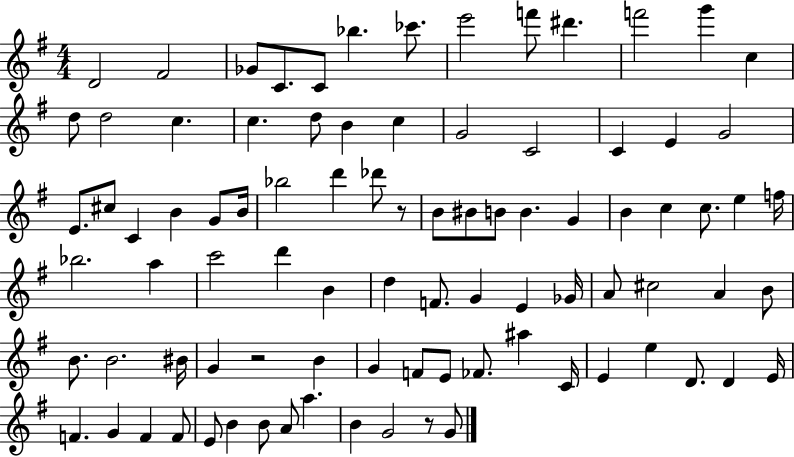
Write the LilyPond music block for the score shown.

{
  \clef treble
  \numericTimeSignature
  \time 4/4
  \key g \major
  d'2 fis'2 | ges'8 c'8. c'8 bes''4. ces'''8. | e'''2 f'''8 dis'''4. | f'''2 g'''4 c''4 | \break d''8 d''2 c''4. | c''4. d''8 b'4 c''4 | g'2 c'2 | c'4 e'4 g'2 | \break e'8. cis''8 c'4 b'4 g'8 b'16 | bes''2 d'''4 des'''8 r8 | b'8 bis'8 b'8 b'4. g'4 | b'4 c''4 c''8. e''4 f''16 | \break bes''2. a''4 | c'''2 d'''4 b'4 | d''4 f'8. g'4 e'4 ges'16 | a'8 cis''2 a'4 b'8 | \break b'8. b'2. bis'16 | g'4 r2 b'4 | g'4 f'8 e'8 fes'8. ais''4 c'16 | e'4 e''4 d'8. d'4 e'16 | \break f'4. g'4 f'4 f'8 | e'8 b'4 b'8 a'8 a''4. | b'4 g'2 r8 g'8 | \bar "|."
}